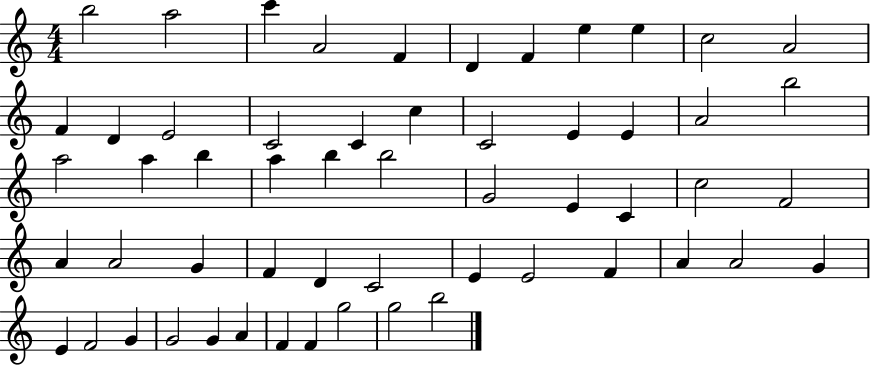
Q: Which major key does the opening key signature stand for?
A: C major